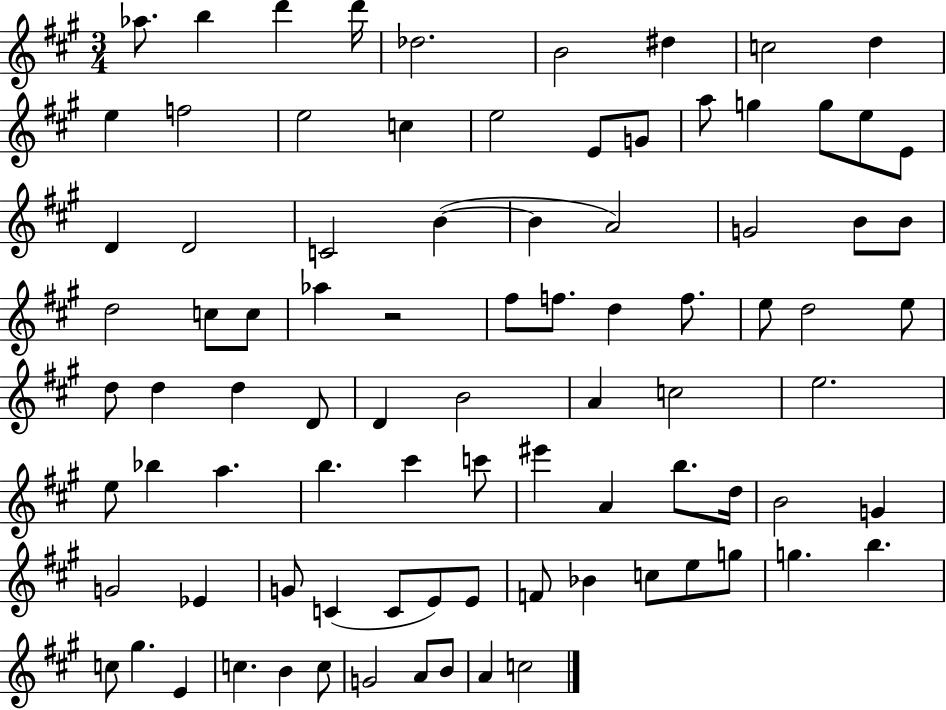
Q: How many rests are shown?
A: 1